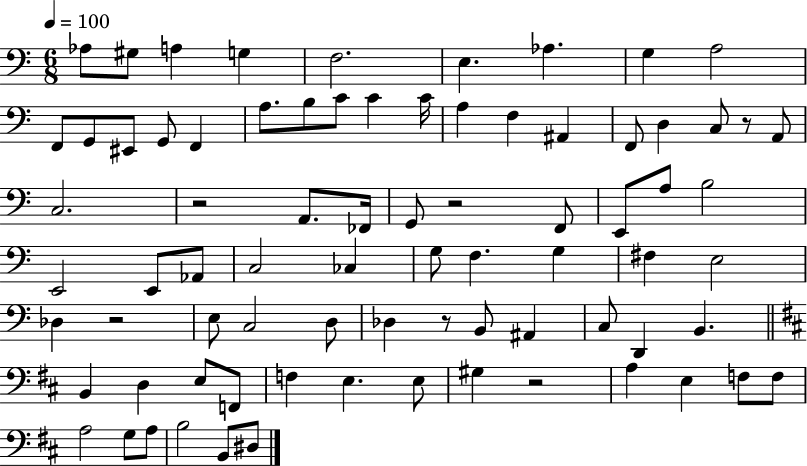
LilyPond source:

{
  \clef bass
  \numericTimeSignature
  \time 6/8
  \key c \major
  \tempo 4 = 100
  aes8 gis8 a4 g4 | f2. | e4. aes4. | g4 a2 | \break f,8 g,8 eis,8 g,8 f,4 | a8. b8 c'8 c'4 c'16 | a4 f4 ais,4 | f,8 d4 c8 r8 a,8 | \break c2. | r2 a,8. fes,16 | g,8 r2 f,8 | e,8 a8 b2 | \break e,2 e,8 aes,8 | c2 ces4 | g8 f4. g4 | fis4 e2 | \break des4 r2 | e8 c2 d8 | des4 r8 b,8 ais,4 | c8 d,4 b,4. | \break \bar "||" \break \key d \major b,4 d4 e8 f,8 | f4 e4. e8 | gis4 r2 | a4 e4 f8 f8 | \break a2 g8 a8 | b2 b,8 dis8 | \bar "|."
}